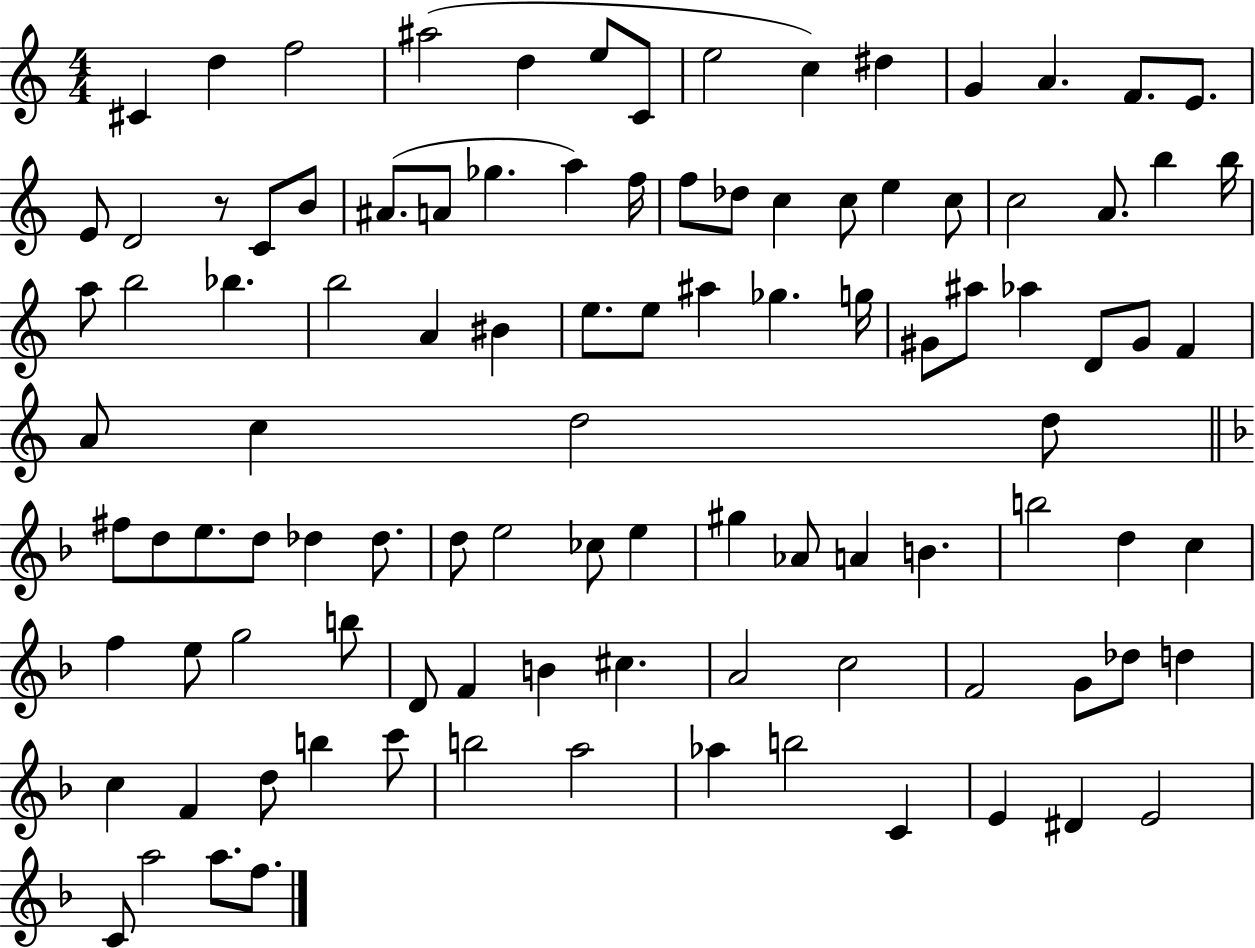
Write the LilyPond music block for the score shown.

{
  \clef treble
  \numericTimeSignature
  \time 4/4
  \key c \major
  cis'4 d''4 f''2 | ais''2( d''4 e''8 c'8 | e''2 c''4) dis''4 | g'4 a'4. f'8. e'8. | \break e'8 d'2 r8 c'8 b'8 | ais'8.( a'8 ges''4. a''4) f''16 | f''8 des''8 c''4 c''8 e''4 c''8 | c''2 a'8. b''4 b''16 | \break a''8 b''2 bes''4. | b''2 a'4 bis'4 | e''8. e''8 ais''4 ges''4. g''16 | gis'8 ais''8 aes''4 d'8 gis'8 f'4 | \break a'8 c''4 d''2 d''8 | \bar "||" \break \key d \minor fis''8 d''8 e''8. d''8 des''4 des''8. | d''8 e''2 ces''8 e''4 | gis''4 aes'8 a'4 b'4. | b''2 d''4 c''4 | \break f''4 e''8 g''2 b''8 | d'8 f'4 b'4 cis''4. | a'2 c''2 | f'2 g'8 des''8 d''4 | \break c''4 f'4 d''8 b''4 c'''8 | b''2 a''2 | aes''4 b''2 c'4 | e'4 dis'4 e'2 | \break c'8 a''2 a''8. f''8. | \bar "|."
}